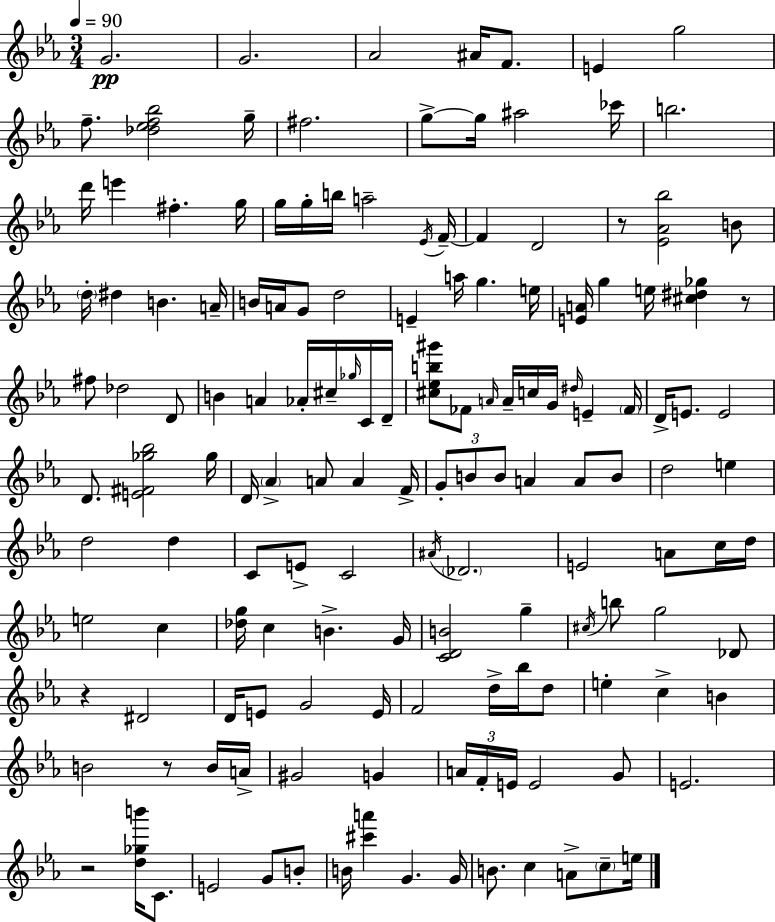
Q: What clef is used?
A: treble